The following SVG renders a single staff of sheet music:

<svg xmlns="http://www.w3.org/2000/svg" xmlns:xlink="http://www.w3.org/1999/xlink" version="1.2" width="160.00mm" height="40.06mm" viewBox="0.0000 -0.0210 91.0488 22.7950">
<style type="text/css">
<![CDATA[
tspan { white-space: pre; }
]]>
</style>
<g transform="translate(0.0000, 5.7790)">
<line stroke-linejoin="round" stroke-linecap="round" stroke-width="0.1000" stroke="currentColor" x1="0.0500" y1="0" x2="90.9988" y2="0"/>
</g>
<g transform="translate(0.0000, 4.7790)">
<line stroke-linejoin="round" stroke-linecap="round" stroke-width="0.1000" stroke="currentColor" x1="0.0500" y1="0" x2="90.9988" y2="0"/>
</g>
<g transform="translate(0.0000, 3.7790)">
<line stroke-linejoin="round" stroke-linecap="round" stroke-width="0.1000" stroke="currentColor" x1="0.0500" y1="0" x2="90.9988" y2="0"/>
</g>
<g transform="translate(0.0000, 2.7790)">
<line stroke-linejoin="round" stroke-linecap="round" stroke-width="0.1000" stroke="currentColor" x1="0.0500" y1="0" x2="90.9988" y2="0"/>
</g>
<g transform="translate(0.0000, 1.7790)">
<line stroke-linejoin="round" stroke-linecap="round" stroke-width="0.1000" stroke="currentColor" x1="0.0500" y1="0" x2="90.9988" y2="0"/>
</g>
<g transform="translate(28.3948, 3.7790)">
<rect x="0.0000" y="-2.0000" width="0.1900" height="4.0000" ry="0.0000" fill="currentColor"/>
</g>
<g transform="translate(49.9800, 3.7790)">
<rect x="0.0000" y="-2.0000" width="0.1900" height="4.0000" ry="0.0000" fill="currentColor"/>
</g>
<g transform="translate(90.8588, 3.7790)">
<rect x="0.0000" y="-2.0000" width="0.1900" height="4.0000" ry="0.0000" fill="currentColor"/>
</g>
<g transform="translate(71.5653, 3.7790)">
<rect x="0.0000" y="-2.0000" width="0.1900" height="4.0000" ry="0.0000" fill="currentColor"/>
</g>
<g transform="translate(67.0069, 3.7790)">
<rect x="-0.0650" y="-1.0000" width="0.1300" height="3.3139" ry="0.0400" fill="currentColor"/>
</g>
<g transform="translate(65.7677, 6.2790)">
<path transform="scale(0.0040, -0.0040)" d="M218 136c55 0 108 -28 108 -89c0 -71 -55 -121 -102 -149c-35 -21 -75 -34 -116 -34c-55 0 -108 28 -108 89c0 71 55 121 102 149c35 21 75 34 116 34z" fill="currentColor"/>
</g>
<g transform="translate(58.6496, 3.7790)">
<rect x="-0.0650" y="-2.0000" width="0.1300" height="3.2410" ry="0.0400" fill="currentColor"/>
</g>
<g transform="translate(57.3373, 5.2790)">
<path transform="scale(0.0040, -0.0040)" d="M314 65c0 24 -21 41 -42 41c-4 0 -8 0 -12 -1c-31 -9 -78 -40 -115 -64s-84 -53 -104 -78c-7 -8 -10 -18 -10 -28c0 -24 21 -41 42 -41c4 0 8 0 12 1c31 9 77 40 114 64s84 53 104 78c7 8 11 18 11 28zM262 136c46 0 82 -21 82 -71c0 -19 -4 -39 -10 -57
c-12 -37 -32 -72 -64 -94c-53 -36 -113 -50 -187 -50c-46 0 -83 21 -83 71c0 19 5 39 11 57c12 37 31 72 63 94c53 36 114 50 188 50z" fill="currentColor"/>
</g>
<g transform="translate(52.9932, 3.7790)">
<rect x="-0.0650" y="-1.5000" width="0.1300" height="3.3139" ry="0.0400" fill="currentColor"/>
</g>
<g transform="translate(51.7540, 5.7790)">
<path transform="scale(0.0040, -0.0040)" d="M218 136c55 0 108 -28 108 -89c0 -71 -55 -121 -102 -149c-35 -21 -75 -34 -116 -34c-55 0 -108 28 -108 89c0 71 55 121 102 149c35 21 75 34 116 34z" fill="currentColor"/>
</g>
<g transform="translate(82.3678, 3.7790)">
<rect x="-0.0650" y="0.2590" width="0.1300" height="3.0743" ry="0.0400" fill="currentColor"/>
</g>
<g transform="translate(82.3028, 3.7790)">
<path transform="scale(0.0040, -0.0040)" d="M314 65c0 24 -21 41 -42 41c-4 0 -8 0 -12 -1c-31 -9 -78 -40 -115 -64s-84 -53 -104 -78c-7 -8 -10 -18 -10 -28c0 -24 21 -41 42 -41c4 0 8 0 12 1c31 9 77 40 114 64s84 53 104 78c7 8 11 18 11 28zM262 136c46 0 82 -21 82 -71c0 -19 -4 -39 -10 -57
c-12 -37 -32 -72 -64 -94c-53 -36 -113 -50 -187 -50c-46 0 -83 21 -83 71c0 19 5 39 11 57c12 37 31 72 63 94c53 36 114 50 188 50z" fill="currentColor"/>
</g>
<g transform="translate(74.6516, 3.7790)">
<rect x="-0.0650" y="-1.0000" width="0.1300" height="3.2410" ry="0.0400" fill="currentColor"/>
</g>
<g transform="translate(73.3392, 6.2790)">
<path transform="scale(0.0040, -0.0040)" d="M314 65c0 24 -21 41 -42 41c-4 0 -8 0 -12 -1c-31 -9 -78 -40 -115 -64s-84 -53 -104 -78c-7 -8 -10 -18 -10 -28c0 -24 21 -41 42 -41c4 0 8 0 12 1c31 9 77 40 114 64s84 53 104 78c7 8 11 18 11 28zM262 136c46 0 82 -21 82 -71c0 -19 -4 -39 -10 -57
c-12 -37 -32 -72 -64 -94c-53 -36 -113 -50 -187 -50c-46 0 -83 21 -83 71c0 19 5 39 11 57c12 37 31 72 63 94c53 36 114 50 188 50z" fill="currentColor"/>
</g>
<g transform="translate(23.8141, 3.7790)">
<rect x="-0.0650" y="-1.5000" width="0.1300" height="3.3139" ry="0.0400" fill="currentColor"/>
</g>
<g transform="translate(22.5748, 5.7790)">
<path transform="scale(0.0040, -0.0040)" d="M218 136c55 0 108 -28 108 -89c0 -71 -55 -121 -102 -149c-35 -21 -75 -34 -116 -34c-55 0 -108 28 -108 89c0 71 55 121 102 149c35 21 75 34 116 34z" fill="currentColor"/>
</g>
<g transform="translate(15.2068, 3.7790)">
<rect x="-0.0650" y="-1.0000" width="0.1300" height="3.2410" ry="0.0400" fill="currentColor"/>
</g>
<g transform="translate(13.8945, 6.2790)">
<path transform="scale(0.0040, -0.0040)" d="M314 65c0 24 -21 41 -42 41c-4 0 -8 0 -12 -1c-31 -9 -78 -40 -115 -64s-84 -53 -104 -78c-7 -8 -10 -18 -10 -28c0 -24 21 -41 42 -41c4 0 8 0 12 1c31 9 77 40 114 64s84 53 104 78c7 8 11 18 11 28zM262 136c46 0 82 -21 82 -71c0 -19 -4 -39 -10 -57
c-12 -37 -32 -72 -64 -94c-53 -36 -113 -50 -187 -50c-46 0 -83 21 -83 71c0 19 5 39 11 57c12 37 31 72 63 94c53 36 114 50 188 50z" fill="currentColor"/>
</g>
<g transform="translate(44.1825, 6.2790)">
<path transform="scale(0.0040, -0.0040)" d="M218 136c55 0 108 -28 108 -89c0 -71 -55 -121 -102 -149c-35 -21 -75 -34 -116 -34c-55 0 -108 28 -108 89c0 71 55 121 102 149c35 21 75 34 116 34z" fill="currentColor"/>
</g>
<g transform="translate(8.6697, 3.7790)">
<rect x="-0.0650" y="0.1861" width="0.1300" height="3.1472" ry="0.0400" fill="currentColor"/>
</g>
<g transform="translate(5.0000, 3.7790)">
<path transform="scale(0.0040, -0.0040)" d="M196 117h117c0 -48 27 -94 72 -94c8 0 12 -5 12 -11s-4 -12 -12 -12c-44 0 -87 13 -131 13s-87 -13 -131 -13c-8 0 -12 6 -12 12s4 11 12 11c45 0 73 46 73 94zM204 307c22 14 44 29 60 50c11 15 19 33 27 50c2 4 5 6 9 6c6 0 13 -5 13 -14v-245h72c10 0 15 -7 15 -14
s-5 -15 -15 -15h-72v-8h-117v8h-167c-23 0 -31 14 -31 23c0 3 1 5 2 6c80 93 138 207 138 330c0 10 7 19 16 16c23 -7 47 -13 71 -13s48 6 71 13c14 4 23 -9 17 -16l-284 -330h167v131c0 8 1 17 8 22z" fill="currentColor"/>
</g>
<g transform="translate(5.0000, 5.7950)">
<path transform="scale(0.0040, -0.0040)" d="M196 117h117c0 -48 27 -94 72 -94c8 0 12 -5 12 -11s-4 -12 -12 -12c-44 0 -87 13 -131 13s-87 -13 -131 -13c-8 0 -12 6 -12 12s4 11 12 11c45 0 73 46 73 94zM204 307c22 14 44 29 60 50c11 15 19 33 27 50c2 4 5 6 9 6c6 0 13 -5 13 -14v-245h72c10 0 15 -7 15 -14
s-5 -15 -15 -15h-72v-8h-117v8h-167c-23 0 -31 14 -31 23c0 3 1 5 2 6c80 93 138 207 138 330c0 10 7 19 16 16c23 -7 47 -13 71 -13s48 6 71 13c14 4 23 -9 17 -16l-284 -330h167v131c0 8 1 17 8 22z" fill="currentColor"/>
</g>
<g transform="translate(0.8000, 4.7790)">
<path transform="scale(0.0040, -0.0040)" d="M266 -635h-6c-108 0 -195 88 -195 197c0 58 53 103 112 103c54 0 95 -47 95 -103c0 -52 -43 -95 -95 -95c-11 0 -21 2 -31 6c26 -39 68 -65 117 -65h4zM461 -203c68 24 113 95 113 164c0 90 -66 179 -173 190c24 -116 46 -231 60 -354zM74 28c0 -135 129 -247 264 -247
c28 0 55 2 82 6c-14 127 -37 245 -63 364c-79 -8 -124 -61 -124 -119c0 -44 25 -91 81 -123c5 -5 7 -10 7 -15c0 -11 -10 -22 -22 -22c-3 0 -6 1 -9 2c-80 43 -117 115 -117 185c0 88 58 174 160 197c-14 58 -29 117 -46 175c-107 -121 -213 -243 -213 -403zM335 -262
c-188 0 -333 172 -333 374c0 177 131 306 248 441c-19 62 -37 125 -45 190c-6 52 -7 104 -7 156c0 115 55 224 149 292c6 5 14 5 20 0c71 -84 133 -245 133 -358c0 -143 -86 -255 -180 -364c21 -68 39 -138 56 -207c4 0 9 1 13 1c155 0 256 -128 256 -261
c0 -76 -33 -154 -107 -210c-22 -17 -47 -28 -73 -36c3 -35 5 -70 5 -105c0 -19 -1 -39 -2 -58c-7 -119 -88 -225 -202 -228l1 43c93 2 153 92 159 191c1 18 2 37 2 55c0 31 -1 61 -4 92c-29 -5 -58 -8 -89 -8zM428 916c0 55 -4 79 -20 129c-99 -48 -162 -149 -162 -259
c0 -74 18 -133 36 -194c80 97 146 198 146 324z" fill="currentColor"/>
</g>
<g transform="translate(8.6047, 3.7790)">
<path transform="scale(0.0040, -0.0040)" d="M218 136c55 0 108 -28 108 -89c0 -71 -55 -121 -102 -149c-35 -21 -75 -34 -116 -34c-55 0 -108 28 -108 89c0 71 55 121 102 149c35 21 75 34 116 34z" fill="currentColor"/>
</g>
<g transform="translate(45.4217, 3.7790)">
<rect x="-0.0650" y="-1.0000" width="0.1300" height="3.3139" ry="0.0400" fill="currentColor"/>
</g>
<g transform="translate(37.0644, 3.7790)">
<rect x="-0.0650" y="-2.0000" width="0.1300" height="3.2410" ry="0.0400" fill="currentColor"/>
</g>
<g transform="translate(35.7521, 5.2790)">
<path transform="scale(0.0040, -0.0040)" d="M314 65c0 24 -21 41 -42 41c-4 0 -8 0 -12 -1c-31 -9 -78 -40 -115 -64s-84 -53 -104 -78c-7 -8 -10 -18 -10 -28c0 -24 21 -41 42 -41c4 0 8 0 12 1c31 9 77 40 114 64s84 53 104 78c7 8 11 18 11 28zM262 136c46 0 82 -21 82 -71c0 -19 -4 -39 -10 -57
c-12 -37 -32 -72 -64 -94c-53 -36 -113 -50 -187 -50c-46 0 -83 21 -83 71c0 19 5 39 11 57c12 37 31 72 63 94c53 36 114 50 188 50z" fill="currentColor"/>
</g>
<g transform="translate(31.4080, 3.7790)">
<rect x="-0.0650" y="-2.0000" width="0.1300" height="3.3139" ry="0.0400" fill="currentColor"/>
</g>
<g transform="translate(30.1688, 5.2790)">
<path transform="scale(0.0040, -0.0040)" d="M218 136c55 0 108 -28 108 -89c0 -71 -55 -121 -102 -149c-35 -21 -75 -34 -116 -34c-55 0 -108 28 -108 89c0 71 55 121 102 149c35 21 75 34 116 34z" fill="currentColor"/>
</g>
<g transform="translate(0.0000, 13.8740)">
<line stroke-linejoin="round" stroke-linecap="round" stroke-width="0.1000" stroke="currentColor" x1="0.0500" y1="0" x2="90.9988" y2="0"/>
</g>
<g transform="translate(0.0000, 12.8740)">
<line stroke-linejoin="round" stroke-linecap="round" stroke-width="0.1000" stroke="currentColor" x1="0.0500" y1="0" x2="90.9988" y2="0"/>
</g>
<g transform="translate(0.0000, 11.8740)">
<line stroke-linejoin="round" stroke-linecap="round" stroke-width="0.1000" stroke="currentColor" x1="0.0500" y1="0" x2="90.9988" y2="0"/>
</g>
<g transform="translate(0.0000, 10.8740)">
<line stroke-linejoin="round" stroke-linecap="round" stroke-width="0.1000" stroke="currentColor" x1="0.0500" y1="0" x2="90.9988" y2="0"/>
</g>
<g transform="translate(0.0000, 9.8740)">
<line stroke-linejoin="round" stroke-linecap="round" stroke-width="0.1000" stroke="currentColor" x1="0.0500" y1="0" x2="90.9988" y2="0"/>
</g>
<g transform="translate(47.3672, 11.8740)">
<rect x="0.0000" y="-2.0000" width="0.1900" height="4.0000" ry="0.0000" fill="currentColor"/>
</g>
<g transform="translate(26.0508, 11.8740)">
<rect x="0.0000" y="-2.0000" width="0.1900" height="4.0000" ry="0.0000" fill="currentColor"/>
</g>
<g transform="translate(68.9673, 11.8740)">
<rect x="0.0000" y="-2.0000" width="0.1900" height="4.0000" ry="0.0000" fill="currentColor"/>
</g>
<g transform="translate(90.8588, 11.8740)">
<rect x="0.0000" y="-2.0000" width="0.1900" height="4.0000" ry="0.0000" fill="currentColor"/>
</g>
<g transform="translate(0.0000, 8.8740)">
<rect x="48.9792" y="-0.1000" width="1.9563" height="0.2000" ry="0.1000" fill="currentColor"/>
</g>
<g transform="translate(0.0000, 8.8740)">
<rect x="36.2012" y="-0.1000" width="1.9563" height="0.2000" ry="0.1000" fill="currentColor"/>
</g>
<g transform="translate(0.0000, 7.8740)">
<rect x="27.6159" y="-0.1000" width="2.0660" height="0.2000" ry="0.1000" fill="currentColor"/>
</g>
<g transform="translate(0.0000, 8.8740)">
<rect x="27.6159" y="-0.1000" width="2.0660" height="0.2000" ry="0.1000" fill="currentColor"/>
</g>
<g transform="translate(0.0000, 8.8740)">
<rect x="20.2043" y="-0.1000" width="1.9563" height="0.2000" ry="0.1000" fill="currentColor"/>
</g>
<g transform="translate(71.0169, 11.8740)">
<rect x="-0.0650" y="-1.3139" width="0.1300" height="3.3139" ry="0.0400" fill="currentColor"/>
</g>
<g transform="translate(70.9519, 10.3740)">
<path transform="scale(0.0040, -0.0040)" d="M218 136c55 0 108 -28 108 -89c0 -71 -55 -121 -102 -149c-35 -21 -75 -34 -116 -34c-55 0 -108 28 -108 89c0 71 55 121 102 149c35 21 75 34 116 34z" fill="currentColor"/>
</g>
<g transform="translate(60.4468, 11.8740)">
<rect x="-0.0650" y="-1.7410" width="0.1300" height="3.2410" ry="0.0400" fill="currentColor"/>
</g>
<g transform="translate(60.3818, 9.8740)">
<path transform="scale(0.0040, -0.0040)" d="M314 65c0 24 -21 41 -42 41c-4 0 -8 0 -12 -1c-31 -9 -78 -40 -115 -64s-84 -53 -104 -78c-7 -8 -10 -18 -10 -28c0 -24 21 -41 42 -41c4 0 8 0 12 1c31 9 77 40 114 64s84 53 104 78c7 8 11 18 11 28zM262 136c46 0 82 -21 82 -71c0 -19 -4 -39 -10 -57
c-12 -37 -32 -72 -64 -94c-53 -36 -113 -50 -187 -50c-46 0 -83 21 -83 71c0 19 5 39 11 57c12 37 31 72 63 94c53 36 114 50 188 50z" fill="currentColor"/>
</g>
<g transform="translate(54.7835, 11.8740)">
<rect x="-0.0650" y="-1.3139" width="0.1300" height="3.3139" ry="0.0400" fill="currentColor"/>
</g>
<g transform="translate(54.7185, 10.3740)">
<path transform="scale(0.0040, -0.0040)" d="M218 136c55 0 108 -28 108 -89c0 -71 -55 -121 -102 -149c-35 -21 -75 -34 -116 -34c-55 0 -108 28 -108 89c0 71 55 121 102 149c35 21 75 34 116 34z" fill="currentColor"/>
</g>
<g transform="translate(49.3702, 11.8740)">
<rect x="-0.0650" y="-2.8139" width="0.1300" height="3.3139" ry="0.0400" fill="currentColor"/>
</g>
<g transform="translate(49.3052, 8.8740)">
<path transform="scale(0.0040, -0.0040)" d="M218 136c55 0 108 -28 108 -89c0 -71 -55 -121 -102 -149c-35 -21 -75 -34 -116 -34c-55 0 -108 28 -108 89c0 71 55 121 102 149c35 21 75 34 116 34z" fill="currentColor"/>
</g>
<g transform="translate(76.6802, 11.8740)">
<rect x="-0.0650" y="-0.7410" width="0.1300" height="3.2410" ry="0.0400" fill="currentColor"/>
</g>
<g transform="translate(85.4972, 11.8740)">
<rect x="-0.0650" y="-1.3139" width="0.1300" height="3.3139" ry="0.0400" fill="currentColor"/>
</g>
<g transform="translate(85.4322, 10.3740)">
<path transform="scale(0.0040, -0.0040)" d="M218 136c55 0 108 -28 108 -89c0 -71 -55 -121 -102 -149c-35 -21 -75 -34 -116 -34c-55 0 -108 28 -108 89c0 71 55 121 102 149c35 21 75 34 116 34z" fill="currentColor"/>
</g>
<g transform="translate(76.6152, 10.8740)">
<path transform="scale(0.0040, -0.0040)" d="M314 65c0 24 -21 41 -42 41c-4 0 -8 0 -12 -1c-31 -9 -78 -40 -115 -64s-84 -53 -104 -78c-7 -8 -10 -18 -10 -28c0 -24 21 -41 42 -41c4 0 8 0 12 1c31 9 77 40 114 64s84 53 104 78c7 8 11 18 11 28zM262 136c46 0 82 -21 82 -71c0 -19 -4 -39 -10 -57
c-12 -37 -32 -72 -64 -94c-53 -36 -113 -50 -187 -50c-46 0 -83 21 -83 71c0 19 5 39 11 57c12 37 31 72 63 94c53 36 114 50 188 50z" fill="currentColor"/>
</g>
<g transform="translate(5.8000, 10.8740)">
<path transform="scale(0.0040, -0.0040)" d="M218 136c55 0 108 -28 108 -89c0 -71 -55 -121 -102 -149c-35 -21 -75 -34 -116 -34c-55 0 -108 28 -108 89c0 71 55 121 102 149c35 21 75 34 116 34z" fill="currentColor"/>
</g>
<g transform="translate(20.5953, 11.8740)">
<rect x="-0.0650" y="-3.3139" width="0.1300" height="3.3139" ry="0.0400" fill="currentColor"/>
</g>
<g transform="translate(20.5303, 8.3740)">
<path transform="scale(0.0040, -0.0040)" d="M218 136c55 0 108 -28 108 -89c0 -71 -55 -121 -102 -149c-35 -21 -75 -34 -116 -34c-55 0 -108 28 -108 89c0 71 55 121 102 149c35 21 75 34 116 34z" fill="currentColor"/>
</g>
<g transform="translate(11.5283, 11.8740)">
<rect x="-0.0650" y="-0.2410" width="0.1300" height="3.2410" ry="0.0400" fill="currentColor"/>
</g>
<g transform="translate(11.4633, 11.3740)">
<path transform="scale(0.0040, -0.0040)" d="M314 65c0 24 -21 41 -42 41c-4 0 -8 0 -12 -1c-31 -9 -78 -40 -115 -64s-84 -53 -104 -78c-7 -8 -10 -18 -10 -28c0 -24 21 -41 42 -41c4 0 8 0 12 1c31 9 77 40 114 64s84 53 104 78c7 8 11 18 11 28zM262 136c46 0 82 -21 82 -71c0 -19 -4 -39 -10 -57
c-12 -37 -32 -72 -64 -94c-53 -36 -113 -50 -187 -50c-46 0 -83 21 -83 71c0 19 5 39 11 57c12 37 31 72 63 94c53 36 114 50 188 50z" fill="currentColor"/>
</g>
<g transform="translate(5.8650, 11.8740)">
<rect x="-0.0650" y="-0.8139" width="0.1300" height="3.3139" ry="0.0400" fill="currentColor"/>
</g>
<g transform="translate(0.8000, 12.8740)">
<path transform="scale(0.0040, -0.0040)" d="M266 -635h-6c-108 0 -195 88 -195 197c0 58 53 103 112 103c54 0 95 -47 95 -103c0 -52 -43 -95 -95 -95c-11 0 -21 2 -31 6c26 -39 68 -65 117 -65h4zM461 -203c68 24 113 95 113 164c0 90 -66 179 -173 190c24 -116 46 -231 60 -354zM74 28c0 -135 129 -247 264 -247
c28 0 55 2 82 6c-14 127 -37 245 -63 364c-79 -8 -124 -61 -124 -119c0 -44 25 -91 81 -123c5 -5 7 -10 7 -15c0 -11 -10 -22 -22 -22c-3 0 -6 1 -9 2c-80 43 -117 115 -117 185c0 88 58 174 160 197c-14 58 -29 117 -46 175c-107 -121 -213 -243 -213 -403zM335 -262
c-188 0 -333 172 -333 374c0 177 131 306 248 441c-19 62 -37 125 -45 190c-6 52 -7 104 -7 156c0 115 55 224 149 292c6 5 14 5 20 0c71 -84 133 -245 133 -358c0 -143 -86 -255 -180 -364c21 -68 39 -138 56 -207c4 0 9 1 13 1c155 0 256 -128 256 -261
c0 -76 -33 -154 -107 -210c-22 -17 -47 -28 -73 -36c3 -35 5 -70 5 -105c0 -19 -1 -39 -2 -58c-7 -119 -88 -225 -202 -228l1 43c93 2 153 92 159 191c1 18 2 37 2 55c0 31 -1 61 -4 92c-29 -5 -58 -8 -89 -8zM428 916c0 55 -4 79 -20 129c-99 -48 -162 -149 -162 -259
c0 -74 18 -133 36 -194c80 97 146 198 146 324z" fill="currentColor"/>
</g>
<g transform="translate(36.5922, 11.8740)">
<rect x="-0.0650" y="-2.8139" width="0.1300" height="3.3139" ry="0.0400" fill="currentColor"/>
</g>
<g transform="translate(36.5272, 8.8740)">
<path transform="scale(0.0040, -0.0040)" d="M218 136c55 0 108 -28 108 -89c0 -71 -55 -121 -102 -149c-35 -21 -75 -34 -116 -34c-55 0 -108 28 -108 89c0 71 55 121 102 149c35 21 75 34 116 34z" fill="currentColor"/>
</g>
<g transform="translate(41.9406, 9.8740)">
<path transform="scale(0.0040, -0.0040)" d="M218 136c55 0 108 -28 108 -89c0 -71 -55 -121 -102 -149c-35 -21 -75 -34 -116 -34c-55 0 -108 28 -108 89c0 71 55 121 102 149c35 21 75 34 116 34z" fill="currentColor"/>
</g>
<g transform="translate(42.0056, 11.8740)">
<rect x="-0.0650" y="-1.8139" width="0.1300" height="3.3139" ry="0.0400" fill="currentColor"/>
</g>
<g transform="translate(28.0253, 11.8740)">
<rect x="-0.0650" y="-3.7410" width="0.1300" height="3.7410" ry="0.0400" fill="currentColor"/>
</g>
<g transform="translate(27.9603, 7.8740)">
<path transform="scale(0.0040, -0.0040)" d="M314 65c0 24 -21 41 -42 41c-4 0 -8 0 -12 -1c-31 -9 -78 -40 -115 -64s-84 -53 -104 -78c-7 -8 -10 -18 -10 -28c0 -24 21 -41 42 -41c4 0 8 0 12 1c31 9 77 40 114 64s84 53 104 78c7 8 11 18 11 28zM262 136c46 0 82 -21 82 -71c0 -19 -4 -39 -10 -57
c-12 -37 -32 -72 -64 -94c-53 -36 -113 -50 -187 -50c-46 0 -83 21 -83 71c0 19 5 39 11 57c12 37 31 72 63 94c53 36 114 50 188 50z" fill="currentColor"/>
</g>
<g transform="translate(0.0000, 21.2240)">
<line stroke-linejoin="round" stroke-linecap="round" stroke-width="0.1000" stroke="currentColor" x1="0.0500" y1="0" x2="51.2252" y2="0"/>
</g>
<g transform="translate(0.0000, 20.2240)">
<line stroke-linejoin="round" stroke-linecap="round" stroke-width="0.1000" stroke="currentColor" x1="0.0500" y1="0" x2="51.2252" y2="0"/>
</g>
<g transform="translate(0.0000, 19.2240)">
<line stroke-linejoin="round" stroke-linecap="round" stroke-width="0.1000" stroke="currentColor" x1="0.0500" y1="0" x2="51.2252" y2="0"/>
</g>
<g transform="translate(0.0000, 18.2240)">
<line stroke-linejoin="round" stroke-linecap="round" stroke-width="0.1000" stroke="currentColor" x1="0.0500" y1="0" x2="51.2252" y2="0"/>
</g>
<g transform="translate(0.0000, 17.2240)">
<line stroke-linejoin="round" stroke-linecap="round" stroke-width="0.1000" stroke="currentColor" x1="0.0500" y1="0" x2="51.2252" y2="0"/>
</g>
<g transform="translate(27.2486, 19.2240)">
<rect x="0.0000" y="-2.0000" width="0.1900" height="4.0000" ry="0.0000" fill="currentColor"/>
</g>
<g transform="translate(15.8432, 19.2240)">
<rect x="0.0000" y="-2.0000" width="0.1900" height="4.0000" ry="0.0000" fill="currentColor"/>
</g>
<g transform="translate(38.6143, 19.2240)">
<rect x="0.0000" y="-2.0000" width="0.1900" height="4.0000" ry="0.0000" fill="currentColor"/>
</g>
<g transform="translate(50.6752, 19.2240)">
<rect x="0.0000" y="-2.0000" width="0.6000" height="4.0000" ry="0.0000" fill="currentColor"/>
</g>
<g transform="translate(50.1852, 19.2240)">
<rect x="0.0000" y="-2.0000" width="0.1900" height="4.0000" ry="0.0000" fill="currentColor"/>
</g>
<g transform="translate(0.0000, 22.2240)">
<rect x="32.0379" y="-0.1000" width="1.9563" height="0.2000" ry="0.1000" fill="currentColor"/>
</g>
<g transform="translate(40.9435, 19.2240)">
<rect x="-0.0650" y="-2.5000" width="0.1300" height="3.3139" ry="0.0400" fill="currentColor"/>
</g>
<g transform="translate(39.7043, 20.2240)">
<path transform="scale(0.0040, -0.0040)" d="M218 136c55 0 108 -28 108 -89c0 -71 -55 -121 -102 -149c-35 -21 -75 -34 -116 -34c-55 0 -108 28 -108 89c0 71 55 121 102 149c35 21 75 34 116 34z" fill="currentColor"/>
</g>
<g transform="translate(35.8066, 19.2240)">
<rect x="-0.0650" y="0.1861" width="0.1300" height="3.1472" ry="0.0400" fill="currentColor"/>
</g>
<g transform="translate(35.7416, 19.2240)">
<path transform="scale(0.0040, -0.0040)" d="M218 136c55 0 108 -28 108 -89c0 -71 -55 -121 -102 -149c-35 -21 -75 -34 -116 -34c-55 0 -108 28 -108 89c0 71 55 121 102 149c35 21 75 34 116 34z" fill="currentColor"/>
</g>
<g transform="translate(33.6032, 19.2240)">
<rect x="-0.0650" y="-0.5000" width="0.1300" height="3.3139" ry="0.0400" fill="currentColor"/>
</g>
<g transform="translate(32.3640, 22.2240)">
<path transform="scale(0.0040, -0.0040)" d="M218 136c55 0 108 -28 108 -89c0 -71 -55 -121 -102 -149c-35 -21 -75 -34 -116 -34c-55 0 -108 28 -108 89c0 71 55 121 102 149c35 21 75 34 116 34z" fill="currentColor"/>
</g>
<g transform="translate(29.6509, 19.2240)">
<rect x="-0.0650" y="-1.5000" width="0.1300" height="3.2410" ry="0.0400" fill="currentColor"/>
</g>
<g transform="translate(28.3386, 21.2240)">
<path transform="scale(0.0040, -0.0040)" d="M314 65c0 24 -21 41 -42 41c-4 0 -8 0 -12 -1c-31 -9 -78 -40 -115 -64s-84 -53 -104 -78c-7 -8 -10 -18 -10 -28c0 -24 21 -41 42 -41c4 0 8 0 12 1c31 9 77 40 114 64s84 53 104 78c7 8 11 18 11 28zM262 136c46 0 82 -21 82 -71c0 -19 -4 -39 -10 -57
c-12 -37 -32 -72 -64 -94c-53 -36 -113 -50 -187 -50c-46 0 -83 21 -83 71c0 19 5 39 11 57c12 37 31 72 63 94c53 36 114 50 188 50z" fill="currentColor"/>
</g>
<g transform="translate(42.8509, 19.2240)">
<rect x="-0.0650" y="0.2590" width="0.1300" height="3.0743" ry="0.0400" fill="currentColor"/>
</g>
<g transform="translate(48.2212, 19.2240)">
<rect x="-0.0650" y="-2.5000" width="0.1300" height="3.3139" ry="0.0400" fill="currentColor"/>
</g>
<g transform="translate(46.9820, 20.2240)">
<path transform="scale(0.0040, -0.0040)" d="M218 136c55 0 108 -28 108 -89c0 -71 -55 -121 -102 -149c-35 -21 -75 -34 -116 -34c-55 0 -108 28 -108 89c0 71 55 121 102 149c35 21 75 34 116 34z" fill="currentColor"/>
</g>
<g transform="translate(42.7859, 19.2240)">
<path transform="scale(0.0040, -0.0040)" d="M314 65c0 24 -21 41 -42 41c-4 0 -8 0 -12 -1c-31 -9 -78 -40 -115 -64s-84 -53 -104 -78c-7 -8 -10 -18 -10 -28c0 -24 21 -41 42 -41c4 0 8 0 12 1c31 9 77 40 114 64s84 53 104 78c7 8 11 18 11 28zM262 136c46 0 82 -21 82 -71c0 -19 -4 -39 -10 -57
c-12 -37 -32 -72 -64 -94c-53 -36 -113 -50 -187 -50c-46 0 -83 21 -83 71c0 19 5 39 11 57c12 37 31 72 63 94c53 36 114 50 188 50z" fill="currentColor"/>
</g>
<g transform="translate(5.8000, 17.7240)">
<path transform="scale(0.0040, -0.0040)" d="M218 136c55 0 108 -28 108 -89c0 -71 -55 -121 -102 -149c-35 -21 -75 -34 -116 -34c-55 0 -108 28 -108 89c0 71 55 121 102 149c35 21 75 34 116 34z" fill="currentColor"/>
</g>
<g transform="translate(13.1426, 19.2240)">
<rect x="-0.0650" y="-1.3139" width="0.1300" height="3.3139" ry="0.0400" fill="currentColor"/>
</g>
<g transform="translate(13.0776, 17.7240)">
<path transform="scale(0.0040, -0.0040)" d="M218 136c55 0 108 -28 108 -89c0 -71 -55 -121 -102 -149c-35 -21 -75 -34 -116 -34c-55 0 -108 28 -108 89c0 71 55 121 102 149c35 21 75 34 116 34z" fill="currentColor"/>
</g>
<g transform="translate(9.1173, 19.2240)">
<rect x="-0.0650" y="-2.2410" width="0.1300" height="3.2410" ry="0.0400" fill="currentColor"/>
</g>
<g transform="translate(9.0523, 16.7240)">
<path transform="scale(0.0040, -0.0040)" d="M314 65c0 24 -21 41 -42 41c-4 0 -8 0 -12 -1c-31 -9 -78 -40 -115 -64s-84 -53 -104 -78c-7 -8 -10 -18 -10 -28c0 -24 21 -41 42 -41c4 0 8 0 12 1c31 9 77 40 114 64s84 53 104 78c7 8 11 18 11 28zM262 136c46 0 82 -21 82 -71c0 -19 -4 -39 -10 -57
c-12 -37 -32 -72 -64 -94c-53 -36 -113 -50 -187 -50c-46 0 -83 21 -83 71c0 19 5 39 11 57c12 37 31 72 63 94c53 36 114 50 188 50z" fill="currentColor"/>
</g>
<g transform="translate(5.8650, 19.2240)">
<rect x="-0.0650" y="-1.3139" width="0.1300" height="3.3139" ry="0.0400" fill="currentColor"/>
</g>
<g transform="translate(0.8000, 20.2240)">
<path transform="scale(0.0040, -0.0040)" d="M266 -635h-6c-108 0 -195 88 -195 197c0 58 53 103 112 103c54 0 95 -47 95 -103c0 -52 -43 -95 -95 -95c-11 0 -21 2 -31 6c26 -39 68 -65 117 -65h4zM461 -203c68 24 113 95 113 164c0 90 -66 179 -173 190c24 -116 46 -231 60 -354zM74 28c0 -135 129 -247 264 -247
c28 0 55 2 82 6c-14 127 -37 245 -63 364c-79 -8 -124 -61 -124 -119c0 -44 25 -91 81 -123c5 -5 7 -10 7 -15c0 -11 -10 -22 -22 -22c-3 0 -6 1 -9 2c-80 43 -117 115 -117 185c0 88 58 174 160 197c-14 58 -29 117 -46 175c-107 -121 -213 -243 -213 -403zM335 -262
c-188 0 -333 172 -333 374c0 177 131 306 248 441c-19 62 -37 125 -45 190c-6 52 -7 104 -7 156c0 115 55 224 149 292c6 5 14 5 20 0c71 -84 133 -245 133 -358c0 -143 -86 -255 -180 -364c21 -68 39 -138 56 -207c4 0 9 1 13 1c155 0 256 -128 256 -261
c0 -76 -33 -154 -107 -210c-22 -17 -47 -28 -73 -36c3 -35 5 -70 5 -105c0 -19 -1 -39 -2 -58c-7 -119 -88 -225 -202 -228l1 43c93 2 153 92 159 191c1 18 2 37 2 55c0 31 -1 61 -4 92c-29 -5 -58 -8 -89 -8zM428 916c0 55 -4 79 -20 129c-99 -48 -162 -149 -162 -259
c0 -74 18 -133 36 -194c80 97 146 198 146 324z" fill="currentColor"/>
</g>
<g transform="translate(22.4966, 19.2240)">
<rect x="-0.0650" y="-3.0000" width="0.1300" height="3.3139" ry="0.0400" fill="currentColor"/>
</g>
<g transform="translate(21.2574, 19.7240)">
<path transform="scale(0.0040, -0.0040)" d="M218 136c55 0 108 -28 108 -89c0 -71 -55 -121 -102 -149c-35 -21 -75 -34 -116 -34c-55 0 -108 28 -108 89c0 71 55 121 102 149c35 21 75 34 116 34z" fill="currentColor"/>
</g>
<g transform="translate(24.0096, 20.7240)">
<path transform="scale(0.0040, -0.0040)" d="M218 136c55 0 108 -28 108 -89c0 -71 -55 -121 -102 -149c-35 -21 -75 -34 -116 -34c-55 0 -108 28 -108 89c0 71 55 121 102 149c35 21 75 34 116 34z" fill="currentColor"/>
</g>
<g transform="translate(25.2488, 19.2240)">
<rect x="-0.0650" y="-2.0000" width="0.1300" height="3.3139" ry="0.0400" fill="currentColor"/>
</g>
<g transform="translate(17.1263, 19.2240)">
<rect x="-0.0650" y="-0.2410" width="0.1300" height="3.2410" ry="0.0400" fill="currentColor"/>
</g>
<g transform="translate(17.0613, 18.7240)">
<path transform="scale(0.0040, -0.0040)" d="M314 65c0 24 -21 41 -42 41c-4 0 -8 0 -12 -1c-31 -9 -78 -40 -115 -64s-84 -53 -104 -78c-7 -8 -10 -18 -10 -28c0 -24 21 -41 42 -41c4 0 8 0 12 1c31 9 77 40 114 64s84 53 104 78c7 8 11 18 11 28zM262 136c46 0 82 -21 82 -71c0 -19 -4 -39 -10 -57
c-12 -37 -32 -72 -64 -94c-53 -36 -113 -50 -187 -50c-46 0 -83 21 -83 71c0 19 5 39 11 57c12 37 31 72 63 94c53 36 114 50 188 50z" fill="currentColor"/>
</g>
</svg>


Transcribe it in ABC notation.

X:1
T:
M:4/4
L:1/8
K:C
B2 D4 E2 | F2 F4 D2 | E2 F4 D2 | D4 B4 |
d2 c4 b2 | c'4 a2 f2 | a2 e2 f4 | e2 d4 e2 |
e2 g4 e2 | c4 A2 F2 | E4 C2 B2 | G2 B4 G2 |]